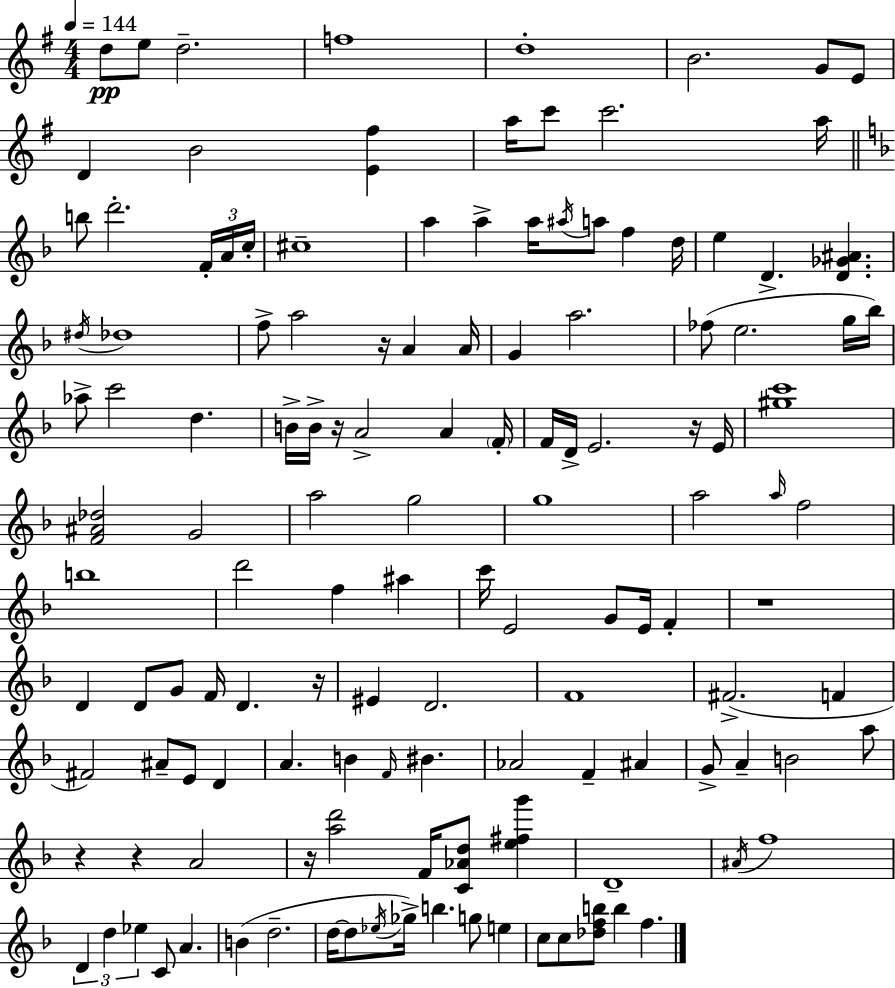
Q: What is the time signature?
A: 4/4